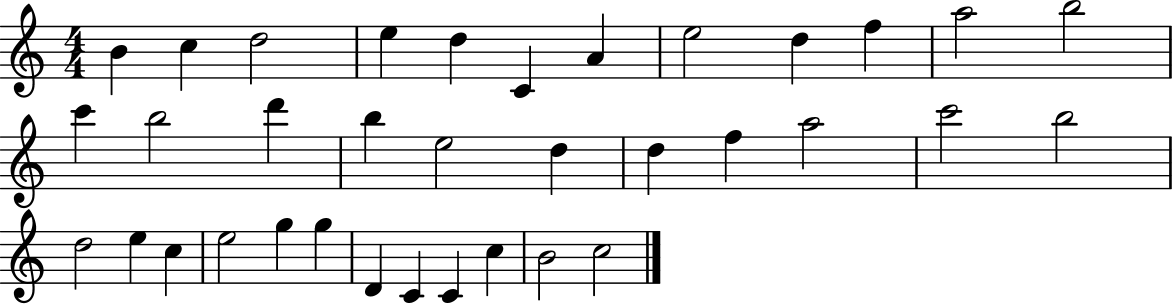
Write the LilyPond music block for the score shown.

{
  \clef treble
  \numericTimeSignature
  \time 4/4
  \key c \major
  b'4 c''4 d''2 | e''4 d''4 c'4 a'4 | e''2 d''4 f''4 | a''2 b''2 | \break c'''4 b''2 d'''4 | b''4 e''2 d''4 | d''4 f''4 a''2 | c'''2 b''2 | \break d''2 e''4 c''4 | e''2 g''4 g''4 | d'4 c'4 c'4 c''4 | b'2 c''2 | \break \bar "|."
}